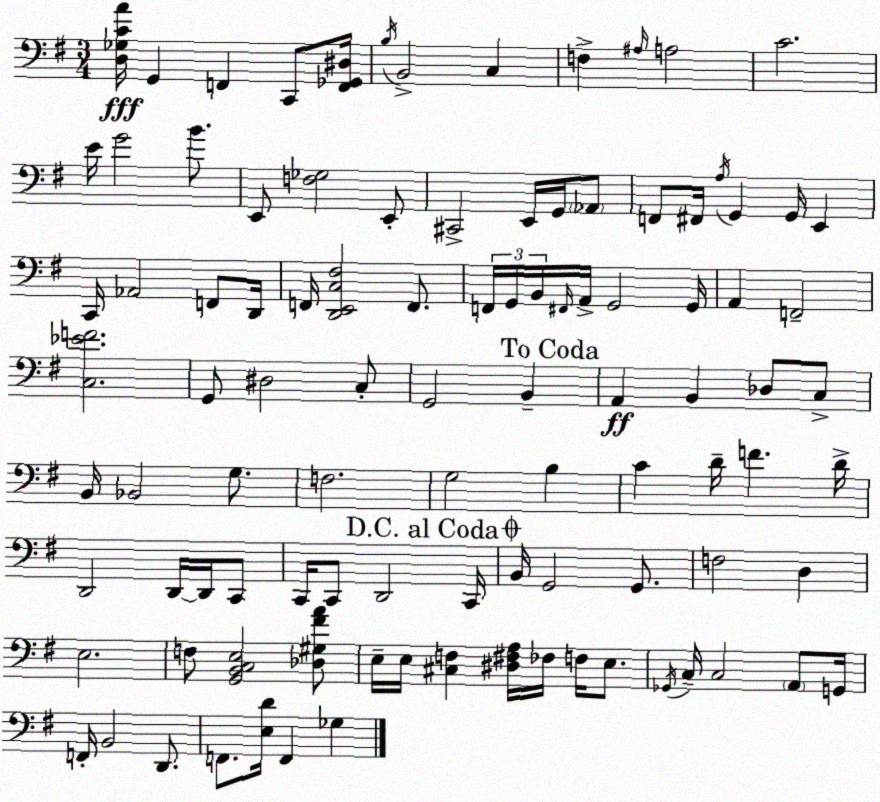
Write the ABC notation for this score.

X:1
T:
M:3/4
L:1/8
K:Em clef=bass
!fff![D,_G,CA]/2 =G,,2 =F,,2 C,, [=F,,_G,,^D,]/2 | {/B,/2} !accent!B,,4 C,2 | !accent!=F,2 {^A,/2} =A,4 | C6 |
E/2 G4 B3/2 | E,, [=F,_G,]4 .E,, | !accent!^C,,4 E,,/2 G,,/2 _A,, | =F,, ^F,,/2 {/A,/2} G,,2 G,,/2 E,,2 |
C,,/2 _A,,4 =F,, D,,/2 | =F,,/2 [D,,E,,C,^F,]4 =F,,3/2 | (3=F,,/2 G,,/2 B,,/2 {^F,,/2} !accent!A,,/2 G,,4 G,,/2 | A,,2 !tenuto!=F,,4 |
[C,_E=F]6 | G,, ^D,4 .C, | G,,4 !tenuto!B,,2 "^To Coda"| !ff!A,,2 B,,2 _D, !accent!C, |
B,,/2 _B,,4 G,3/2 | =F,6 | G,4 B,2 | C2 !tenuto!D/2 =F3 !accent!D/2 |
D,,4 D,,/2- D,,/2 C,, | C,,/2 C,, D,,4 C,,/2 "^D.C. al Coda"| !coda!B,,/2 G,,4 G,,3/2 | =F,4 D,2 |
E,6 | =F, [G,,B,,C,E,]4 [_D,^G,^FA] | !tenuto!E,/2 E,/2 [^C,=F,]2 [^D,^F,A,]/2 _F,/2 =F,/2 E,3/2 | {/_G,,/2} !tenuto!C,/2 C,4 A,, =G,,/2 |
.=F,,/2 B,,4 D,,3/2 | =F,,3/2 [E,D]/2 =F,,2 _G,2 |]